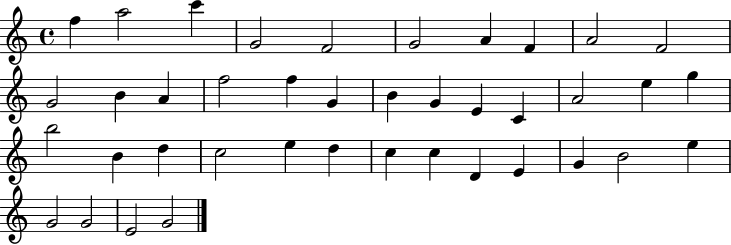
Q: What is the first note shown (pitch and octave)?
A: F5